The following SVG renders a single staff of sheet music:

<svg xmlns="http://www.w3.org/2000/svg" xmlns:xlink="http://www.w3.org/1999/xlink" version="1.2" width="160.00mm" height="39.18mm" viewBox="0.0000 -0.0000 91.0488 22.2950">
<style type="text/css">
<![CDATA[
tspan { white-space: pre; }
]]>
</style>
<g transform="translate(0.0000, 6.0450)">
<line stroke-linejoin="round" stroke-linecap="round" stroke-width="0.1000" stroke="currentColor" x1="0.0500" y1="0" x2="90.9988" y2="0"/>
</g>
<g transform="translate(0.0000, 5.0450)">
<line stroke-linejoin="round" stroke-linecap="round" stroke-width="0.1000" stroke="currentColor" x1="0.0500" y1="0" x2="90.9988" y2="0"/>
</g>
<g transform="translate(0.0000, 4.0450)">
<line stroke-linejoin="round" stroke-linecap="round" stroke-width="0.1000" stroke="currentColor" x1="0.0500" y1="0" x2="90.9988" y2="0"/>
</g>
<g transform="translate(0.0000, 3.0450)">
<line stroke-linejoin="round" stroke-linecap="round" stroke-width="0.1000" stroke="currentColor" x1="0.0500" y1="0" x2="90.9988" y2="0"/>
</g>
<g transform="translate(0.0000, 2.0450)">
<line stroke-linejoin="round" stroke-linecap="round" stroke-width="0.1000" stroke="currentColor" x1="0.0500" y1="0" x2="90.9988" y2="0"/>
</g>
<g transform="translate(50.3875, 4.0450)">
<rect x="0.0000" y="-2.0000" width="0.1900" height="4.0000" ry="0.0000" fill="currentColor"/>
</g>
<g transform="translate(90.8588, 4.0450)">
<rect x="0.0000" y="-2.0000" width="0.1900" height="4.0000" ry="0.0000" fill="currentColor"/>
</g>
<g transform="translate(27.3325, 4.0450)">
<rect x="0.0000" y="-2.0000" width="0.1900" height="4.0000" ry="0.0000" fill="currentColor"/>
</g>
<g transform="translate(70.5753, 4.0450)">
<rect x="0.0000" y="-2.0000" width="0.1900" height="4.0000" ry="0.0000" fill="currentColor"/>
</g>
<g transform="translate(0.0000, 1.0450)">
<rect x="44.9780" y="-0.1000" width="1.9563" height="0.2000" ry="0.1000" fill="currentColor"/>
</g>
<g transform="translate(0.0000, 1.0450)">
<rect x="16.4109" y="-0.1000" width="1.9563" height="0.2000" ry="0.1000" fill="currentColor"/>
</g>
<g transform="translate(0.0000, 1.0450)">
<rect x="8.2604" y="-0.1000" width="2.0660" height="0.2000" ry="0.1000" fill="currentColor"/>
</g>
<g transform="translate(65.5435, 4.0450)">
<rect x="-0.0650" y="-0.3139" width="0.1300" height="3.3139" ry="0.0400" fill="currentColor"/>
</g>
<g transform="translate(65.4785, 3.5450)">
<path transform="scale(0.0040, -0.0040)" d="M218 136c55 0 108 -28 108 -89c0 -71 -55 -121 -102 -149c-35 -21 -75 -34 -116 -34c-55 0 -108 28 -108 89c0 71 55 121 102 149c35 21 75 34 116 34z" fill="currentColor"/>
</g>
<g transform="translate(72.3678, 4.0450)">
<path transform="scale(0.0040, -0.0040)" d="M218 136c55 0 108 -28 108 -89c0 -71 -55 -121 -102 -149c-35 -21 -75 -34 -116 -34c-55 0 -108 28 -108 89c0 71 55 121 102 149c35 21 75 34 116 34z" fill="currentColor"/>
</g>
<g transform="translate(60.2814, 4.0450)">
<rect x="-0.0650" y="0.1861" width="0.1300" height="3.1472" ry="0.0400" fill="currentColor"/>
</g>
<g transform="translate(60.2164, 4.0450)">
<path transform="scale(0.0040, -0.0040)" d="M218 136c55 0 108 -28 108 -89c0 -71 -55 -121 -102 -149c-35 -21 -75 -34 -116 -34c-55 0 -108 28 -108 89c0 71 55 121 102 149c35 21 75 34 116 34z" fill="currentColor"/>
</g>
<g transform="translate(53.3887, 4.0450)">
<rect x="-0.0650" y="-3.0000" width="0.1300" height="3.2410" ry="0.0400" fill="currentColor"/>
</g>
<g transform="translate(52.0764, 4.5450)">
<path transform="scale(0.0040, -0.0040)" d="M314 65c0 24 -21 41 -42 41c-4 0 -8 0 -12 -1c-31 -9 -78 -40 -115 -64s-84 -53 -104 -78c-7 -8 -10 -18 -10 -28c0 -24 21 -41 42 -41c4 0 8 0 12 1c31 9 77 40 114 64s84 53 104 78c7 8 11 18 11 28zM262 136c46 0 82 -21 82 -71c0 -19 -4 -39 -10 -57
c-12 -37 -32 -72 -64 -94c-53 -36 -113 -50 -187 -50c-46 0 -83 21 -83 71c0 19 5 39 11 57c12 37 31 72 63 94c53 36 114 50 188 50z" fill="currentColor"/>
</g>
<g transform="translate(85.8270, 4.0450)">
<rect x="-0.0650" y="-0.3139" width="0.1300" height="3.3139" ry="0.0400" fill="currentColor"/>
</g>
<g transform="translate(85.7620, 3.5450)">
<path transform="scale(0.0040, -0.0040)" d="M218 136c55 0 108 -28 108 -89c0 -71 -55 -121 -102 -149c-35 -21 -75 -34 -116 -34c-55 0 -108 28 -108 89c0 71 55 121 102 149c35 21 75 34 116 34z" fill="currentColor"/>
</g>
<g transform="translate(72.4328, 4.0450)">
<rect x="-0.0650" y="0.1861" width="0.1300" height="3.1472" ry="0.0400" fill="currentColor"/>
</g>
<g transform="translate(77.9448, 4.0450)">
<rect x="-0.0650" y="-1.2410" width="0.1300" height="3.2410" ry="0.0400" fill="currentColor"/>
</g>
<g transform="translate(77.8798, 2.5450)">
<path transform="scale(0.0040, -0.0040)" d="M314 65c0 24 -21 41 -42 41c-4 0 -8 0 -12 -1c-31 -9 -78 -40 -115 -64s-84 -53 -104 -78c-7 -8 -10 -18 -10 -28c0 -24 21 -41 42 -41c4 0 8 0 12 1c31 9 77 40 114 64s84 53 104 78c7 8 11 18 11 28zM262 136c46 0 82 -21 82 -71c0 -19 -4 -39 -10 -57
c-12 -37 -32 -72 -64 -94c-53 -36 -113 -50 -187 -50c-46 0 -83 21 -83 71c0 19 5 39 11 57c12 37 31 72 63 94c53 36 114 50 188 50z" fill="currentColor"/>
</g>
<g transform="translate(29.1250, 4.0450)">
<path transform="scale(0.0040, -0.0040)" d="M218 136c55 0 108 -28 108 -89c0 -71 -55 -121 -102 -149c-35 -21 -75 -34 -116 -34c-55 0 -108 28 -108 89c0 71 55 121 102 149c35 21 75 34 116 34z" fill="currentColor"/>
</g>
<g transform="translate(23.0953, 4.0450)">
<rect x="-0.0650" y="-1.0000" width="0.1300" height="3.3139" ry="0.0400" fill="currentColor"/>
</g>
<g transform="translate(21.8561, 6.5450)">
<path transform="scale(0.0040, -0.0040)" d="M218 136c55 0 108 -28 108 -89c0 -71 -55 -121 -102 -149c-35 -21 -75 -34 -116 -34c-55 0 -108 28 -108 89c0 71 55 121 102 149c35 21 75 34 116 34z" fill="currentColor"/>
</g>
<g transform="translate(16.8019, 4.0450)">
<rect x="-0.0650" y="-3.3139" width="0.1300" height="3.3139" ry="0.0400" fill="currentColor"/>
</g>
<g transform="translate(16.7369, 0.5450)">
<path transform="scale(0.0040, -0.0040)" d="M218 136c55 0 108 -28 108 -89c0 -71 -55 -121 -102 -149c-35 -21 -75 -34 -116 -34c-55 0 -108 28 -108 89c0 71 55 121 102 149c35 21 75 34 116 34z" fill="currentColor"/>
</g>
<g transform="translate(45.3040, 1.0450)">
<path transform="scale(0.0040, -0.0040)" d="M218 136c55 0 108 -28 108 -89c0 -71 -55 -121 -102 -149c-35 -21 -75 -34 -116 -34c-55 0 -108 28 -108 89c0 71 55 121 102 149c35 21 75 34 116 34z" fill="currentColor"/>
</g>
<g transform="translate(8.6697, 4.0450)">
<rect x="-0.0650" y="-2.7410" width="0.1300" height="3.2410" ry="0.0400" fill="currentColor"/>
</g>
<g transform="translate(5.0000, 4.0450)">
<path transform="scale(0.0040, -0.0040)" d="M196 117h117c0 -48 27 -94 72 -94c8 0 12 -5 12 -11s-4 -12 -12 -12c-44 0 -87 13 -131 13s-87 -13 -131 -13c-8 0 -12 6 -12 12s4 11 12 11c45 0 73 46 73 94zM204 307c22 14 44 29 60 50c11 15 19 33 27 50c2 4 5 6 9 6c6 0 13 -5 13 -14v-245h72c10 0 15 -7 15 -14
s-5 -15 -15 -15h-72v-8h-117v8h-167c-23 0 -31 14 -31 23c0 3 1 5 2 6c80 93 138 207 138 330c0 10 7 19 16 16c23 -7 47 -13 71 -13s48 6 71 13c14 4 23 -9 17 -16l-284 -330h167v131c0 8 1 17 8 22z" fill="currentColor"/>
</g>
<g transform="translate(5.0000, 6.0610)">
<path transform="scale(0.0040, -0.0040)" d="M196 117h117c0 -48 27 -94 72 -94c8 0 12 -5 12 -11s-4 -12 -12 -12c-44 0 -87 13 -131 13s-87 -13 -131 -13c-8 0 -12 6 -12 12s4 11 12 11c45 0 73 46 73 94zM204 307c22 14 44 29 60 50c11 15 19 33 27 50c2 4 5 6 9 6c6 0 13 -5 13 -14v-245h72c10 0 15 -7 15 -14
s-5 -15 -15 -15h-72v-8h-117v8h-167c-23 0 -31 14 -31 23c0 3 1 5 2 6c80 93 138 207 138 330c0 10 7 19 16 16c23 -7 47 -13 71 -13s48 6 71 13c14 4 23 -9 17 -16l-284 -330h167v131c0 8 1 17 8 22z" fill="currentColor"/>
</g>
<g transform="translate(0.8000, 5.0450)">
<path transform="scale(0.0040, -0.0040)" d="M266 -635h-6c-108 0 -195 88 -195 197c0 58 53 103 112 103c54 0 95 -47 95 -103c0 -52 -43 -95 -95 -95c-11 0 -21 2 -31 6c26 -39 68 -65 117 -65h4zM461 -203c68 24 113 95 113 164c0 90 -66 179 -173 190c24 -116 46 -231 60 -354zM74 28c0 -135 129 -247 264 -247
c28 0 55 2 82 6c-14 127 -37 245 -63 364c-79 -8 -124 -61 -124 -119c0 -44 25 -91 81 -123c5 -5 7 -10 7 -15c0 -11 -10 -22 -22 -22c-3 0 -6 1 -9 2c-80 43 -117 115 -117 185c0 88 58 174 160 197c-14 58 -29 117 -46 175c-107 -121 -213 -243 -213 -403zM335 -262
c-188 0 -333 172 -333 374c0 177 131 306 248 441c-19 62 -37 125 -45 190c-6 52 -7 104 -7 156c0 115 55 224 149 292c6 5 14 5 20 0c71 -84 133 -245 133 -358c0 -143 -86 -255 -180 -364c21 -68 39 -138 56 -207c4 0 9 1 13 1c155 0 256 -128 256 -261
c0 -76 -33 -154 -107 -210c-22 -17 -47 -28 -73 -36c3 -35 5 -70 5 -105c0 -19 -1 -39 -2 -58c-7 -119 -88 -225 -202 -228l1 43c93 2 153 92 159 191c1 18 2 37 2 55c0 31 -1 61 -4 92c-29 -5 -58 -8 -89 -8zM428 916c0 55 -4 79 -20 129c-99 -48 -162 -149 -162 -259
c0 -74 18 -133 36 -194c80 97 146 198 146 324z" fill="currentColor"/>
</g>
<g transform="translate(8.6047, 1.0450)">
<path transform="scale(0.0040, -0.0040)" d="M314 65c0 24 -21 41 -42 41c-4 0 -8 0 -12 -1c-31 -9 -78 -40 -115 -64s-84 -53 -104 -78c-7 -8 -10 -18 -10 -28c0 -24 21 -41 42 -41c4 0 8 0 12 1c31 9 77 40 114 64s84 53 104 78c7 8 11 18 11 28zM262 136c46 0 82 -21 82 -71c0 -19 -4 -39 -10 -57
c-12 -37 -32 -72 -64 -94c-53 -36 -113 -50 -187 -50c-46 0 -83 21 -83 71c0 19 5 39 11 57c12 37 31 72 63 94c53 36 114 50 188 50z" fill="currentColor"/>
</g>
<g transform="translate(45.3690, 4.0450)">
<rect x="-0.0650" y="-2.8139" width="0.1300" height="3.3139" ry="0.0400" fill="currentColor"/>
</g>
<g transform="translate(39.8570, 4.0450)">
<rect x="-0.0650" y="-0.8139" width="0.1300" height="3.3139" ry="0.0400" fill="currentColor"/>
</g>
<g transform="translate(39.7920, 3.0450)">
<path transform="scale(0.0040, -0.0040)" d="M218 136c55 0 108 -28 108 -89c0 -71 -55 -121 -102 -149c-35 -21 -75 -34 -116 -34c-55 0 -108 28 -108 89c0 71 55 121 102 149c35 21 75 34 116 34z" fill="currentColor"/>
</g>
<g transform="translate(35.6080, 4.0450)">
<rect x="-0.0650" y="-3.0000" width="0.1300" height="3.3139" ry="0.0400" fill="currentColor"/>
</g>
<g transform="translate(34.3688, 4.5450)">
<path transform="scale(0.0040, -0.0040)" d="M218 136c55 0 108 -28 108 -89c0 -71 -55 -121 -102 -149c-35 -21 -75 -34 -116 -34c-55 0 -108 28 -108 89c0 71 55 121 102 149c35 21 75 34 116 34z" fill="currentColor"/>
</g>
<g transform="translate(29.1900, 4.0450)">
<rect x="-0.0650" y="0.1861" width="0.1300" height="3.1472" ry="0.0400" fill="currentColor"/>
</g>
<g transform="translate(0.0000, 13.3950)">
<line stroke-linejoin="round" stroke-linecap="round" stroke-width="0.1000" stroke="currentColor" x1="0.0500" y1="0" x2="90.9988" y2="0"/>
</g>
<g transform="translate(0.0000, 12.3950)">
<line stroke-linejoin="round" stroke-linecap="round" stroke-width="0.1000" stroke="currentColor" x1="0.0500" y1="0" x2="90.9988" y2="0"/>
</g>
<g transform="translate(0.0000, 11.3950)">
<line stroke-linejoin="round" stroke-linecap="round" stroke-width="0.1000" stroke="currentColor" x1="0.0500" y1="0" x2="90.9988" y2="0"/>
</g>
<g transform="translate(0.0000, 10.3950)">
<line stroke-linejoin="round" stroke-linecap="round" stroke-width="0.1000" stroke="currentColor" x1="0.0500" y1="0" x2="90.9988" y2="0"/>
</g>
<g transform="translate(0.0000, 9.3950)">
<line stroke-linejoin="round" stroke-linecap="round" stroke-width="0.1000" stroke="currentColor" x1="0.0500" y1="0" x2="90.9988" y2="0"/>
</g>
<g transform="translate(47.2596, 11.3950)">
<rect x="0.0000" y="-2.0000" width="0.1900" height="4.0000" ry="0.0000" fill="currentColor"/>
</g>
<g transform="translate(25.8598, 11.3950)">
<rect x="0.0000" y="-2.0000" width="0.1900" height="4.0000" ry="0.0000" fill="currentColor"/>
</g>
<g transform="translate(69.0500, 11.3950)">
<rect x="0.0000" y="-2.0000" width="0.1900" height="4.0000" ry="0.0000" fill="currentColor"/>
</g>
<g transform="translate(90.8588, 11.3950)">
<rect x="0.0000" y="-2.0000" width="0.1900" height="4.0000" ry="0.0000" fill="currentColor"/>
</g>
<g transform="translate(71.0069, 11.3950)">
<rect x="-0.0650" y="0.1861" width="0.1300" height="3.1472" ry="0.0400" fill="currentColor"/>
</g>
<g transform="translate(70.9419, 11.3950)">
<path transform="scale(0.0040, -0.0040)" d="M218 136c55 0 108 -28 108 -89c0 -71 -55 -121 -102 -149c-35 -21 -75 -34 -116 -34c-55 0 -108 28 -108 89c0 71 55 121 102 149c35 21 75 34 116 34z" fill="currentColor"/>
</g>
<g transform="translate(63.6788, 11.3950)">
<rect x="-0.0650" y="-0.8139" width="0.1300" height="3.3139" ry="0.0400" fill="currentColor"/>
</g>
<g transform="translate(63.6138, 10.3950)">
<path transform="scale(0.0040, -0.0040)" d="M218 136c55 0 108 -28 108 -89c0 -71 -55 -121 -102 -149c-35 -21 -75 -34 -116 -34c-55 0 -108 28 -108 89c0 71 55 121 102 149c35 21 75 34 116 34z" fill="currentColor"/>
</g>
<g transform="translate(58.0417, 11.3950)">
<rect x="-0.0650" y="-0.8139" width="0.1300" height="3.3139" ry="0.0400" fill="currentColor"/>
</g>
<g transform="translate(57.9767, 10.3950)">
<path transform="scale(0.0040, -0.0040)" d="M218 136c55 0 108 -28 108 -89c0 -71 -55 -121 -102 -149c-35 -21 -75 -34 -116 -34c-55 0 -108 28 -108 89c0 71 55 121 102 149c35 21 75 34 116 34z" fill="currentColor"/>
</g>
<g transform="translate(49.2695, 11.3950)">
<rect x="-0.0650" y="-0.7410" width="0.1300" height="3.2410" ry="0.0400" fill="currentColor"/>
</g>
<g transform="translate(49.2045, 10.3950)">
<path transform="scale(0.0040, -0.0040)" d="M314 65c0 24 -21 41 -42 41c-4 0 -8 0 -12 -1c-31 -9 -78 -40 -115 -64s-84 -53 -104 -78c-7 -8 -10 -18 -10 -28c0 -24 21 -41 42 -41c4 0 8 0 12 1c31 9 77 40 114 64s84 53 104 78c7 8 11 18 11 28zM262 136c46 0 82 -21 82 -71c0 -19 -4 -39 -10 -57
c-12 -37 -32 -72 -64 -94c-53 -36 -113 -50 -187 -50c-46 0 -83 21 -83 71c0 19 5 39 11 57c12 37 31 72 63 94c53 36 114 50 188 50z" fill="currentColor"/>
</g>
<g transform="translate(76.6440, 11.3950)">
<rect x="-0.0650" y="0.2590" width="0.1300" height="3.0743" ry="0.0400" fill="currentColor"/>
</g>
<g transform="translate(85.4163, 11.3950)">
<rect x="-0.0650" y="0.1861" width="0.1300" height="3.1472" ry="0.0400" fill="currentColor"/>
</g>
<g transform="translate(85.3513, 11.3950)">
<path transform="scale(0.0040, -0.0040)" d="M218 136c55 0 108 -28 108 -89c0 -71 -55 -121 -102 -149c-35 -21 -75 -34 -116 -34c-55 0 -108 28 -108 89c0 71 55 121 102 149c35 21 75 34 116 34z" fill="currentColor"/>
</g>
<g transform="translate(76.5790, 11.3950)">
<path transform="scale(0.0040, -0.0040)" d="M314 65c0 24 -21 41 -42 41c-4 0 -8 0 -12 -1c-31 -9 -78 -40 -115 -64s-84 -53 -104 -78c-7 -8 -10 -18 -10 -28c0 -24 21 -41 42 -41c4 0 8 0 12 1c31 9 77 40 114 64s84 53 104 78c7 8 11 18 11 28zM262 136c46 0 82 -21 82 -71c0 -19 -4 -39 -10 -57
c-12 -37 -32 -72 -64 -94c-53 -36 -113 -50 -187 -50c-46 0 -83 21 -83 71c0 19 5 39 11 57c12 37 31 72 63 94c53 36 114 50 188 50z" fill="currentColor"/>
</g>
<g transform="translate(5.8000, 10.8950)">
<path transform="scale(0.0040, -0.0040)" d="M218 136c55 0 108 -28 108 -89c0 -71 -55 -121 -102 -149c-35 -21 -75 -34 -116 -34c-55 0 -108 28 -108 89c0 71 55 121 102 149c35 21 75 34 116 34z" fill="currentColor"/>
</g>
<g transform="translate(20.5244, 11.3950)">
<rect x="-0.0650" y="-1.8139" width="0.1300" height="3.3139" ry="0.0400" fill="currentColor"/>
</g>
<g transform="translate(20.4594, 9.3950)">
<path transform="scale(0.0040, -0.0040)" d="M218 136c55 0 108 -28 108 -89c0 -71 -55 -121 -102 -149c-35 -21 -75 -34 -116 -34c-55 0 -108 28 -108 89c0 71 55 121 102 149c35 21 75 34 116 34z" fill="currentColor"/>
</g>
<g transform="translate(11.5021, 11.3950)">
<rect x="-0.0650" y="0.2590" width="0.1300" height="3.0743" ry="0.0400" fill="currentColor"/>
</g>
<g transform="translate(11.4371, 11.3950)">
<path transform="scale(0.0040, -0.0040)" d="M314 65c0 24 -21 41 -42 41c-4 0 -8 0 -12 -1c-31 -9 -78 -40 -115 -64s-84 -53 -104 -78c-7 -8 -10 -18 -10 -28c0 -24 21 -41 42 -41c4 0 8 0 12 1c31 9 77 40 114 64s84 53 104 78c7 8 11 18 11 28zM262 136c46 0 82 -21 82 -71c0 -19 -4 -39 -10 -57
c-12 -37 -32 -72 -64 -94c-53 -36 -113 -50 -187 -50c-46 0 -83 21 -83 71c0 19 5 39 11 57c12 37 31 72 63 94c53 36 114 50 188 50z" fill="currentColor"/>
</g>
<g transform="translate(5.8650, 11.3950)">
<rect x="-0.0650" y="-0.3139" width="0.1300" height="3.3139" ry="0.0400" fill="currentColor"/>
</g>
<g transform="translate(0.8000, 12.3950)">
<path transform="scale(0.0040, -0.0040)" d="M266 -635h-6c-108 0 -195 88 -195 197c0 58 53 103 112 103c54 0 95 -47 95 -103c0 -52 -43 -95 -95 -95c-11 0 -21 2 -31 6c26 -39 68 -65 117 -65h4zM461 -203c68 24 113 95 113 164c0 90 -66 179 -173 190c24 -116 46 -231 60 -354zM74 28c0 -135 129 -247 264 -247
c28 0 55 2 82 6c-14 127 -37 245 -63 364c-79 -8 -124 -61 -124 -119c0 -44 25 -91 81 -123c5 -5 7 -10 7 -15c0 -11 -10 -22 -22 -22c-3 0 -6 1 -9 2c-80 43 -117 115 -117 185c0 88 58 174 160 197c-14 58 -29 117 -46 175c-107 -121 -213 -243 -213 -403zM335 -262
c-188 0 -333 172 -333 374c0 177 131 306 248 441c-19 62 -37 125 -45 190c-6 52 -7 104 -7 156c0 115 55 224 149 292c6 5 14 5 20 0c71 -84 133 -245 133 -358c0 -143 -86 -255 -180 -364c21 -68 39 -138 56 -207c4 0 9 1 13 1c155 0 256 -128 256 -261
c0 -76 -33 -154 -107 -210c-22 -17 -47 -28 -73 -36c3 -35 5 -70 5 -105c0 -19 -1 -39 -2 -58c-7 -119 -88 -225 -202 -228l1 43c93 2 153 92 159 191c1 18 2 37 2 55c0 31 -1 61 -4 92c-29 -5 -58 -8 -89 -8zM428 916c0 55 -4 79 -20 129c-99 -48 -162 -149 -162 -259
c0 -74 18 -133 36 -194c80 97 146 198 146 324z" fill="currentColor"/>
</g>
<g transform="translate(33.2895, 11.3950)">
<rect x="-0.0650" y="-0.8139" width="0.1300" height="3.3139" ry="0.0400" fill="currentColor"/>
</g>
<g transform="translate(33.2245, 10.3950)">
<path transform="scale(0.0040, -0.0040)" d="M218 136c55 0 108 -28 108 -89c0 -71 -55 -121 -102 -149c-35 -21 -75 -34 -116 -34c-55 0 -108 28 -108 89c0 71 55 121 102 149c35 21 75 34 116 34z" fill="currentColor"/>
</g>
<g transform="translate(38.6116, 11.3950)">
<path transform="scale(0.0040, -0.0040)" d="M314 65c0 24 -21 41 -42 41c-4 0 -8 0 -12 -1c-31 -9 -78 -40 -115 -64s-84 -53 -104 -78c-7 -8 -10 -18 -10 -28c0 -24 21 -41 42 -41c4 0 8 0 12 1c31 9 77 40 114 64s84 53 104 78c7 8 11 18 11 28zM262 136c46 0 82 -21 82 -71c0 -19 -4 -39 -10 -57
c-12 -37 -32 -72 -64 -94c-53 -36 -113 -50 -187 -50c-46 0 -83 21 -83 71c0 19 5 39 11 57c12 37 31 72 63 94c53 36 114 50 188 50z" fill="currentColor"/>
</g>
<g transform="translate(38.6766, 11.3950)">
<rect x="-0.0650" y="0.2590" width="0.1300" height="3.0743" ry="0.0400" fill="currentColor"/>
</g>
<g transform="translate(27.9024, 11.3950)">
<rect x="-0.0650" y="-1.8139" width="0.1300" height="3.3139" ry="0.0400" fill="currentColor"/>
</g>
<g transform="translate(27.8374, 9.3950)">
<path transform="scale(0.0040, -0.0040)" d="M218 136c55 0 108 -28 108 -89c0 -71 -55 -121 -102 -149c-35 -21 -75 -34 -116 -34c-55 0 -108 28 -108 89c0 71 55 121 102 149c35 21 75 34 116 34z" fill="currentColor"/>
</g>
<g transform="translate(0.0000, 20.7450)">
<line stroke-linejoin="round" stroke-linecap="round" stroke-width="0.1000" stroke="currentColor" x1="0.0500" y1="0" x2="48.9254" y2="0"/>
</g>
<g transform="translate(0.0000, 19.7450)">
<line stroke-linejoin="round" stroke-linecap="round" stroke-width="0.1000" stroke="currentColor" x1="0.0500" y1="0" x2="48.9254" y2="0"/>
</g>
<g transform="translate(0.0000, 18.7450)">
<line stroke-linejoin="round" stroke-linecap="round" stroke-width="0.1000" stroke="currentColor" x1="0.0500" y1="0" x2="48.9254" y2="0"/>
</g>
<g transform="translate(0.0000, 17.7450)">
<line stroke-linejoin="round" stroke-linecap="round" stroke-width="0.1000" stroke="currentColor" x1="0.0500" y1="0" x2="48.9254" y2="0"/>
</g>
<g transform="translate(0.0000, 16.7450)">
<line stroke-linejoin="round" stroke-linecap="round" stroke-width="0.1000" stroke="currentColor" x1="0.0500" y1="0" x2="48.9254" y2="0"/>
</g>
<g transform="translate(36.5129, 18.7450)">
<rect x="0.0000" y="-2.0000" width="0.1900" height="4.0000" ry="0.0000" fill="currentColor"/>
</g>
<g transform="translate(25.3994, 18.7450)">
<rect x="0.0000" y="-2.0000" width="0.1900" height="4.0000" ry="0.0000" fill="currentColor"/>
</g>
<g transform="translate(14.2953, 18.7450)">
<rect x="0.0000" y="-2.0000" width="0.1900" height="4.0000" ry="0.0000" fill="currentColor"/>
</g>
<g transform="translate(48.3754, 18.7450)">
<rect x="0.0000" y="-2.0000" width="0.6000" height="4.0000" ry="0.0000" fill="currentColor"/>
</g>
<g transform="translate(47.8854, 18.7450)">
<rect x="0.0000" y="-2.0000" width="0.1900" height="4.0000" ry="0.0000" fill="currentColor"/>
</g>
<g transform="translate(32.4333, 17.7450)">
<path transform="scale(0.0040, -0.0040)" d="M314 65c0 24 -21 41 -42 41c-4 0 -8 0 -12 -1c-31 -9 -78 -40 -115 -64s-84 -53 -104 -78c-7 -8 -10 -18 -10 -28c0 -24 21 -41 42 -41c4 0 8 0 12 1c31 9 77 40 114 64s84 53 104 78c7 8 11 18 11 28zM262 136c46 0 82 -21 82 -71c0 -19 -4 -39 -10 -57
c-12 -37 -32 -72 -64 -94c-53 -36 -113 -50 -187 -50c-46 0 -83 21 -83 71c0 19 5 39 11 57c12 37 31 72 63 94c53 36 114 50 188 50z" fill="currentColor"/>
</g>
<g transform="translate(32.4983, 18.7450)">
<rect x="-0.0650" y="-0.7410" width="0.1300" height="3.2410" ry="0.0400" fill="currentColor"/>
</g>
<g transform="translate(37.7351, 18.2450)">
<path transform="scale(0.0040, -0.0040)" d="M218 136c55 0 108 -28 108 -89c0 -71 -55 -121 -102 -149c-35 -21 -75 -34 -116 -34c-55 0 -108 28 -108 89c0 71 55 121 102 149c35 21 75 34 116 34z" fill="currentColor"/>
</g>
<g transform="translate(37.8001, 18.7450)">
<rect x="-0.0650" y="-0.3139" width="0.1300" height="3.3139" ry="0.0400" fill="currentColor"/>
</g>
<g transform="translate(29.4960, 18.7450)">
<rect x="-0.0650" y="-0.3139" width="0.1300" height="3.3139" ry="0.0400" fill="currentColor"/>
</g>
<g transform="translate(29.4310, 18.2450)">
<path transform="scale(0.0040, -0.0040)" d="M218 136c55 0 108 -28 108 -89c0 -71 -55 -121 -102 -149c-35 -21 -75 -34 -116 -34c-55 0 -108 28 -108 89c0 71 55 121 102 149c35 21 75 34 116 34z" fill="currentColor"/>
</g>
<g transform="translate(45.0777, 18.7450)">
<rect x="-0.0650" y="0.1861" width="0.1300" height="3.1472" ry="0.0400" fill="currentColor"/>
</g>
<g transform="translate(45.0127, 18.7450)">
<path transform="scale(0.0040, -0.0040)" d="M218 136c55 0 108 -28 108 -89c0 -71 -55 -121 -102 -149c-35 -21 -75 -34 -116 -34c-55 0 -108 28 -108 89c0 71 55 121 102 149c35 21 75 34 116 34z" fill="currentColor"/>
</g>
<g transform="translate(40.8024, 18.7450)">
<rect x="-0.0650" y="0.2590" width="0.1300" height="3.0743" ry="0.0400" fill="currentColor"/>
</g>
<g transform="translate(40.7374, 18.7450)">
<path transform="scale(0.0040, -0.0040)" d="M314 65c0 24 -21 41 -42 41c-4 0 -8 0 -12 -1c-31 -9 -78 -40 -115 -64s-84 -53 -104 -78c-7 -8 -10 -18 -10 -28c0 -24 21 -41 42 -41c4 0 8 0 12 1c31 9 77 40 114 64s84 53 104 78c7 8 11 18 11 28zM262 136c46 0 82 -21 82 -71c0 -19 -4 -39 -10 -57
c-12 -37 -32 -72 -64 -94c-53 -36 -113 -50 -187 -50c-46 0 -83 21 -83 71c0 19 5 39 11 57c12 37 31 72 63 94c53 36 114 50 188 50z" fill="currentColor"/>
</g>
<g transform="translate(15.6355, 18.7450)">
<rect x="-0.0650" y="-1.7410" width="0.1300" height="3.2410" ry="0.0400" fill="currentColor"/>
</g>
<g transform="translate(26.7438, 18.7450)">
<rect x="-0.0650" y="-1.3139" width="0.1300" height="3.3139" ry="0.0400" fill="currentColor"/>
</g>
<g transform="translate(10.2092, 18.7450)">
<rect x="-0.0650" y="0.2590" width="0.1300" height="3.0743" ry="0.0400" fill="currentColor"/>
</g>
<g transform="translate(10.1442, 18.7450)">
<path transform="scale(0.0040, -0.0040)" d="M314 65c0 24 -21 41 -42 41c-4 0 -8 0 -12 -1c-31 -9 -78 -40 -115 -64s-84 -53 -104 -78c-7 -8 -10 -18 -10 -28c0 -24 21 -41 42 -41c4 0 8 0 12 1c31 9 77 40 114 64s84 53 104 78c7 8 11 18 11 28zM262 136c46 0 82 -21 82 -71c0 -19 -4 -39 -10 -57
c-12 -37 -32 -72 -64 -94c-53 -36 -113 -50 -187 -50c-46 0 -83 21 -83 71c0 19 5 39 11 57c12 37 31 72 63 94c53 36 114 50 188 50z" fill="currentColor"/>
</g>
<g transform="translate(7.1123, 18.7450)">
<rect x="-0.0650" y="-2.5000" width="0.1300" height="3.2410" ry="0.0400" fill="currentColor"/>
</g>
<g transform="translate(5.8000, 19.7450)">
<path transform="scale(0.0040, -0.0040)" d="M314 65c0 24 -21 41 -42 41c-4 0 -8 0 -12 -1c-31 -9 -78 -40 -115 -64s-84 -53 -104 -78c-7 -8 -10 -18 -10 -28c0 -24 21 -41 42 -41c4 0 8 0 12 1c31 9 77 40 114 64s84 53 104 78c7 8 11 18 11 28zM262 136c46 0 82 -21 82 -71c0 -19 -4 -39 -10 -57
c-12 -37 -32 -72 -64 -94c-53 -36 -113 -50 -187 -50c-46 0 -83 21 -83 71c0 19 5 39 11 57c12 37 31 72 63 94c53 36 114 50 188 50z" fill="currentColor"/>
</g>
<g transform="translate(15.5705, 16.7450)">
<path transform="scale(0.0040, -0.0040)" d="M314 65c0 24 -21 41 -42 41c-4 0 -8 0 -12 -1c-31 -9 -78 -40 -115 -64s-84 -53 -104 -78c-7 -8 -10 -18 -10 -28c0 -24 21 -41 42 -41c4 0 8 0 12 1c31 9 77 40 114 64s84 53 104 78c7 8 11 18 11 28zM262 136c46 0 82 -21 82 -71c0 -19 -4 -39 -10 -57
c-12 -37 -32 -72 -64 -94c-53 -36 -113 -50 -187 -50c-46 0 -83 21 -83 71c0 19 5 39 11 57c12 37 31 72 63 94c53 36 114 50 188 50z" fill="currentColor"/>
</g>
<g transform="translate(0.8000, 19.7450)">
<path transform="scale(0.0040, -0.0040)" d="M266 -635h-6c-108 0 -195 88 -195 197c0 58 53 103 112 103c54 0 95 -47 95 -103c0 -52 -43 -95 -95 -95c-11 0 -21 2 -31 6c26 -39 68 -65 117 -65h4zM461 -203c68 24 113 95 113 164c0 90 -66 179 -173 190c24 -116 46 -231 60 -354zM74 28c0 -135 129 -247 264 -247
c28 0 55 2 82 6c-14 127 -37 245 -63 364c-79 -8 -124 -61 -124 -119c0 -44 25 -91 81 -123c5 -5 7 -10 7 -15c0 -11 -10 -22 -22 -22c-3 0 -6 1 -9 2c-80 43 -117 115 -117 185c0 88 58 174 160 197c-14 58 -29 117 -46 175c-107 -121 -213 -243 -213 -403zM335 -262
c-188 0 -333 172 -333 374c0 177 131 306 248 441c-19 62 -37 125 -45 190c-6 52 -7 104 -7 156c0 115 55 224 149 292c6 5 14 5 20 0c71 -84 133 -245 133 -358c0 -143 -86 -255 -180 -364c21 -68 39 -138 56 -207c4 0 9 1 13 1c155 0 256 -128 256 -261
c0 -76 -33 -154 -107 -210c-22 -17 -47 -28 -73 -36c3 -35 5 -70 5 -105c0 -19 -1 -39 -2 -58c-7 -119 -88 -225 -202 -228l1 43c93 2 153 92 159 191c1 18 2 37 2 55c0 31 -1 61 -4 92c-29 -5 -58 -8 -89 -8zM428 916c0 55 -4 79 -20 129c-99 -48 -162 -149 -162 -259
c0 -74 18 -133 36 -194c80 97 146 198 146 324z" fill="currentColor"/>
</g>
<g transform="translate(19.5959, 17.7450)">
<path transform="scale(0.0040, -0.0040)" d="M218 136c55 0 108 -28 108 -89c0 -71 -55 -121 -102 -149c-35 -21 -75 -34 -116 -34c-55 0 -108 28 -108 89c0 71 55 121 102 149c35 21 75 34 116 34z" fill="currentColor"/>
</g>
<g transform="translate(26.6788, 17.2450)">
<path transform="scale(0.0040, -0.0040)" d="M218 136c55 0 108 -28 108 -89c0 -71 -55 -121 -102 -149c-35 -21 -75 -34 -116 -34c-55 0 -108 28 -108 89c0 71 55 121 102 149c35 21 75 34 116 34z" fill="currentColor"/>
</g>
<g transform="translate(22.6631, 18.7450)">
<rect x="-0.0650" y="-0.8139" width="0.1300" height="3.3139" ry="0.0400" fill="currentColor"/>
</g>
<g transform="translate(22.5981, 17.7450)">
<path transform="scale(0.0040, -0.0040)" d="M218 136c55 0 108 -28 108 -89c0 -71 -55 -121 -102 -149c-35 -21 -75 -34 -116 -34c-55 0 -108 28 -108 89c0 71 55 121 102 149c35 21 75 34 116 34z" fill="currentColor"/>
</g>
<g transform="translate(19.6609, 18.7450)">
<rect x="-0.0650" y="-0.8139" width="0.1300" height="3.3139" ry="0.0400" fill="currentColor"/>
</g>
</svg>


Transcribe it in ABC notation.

X:1
T:
M:4/4
L:1/8
K:C
a4 b2 D2 | B2 A2 d2 a2 | A4 B2 c2 | B2 e4 c2 |
c2 B4 f2 | f2 d2 B4 | d4 d2 d2 | B2 B4 B2 |
G4 B4 | f4 d2 d2 | e2 c2 d4 | c2 B4 B2 |]